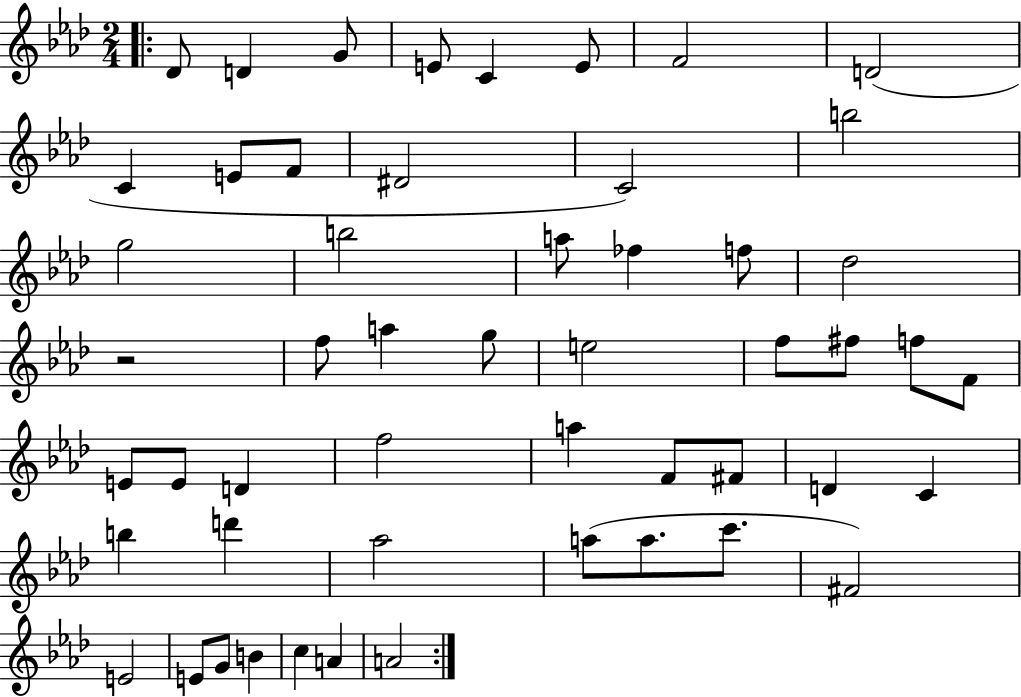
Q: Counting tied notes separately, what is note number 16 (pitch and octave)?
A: B5